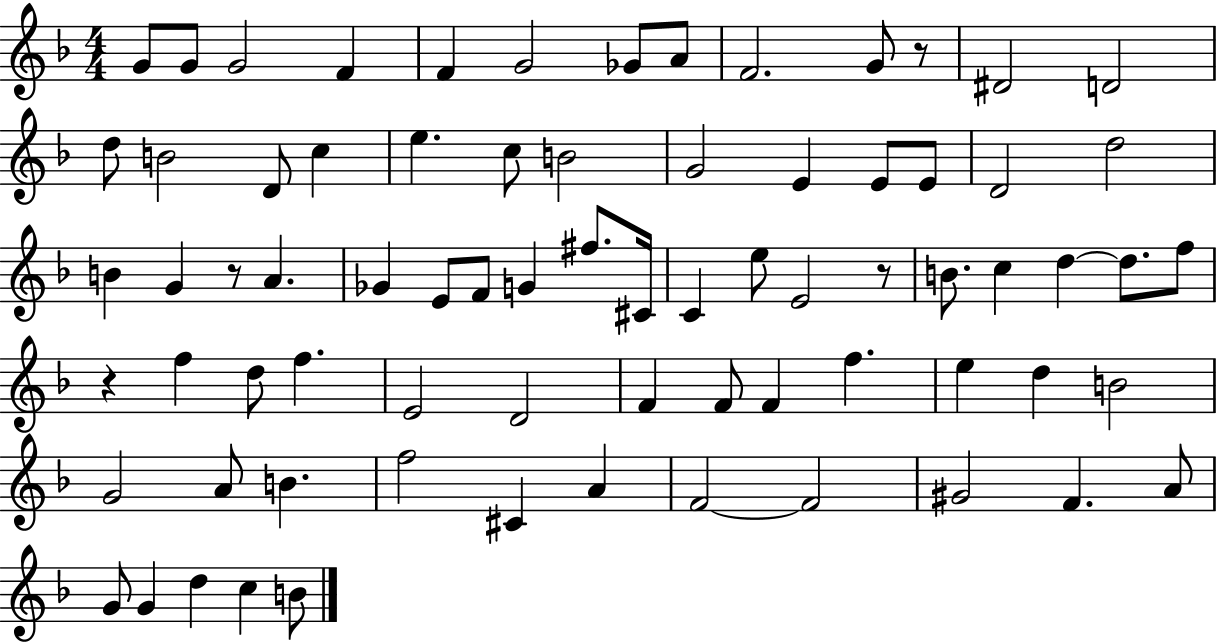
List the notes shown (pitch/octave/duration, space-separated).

G4/e G4/e G4/h F4/q F4/q G4/h Gb4/e A4/e F4/h. G4/e R/e D#4/h D4/h D5/e B4/h D4/e C5/q E5/q. C5/e B4/h G4/h E4/q E4/e E4/e D4/h D5/h B4/q G4/q R/e A4/q. Gb4/q E4/e F4/e G4/q F#5/e. C#4/s C4/q E5/e E4/h R/e B4/e. C5/q D5/q D5/e. F5/e R/q F5/q D5/e F5/q. E4/h D4/h F4/q F4/e F4/q F5/q. E5/q D5/q B4/h G4/h A4/e B4/q. F5/h C#4/q A4/q F4/h F4/h G#4/h F4/q. A4/e G4/e G4/q D5/q C5/q B4/e